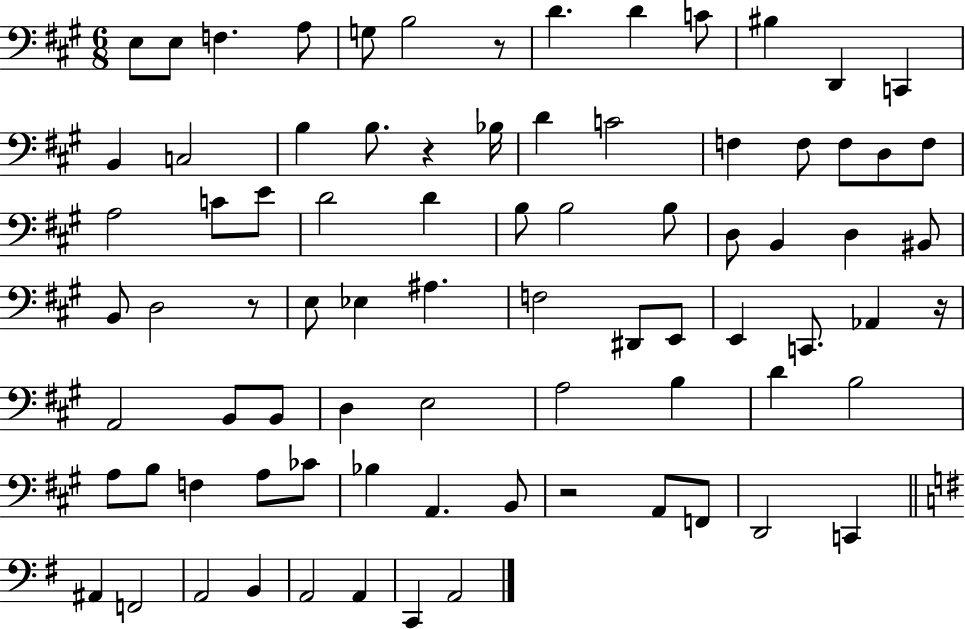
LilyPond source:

{
  \clef bass
  \numericTimeSignature
  \time 6/8
  \key a \major
  e8 e8 f4. a8 | g8 b2 r8 | d'4. d'4 c'8 | bis4 d,4 c,4 | \break b,4 c2 | b4 b8. r4 bes16 | d'4 c'2 | f4 f8 f8 d8 f8 | \break a2 c'8 e'8 | d'2 d'4 | b8 b2 b8 | d8 b,4 d4 bis,8 | \break b,8 d2 r8 | e8 ees4 ais4. | f2 dis,8 e,8 | e,4 c,8. aes,4 r16 | \break a,2 b,8 b,8 | d4 e2 | a2 b4 | d'4 b2 | \break a8 b8 f4 a8 ces'8 | bes4 a,4. b,8 | r2 a,8 f,8 | d,2 c,4 | \break \bar "||" \break \key g \major ais,4 f,2 | a,2 b,4 | a,2 a,4 | c,4 a,2 | \break \bar "|."
}